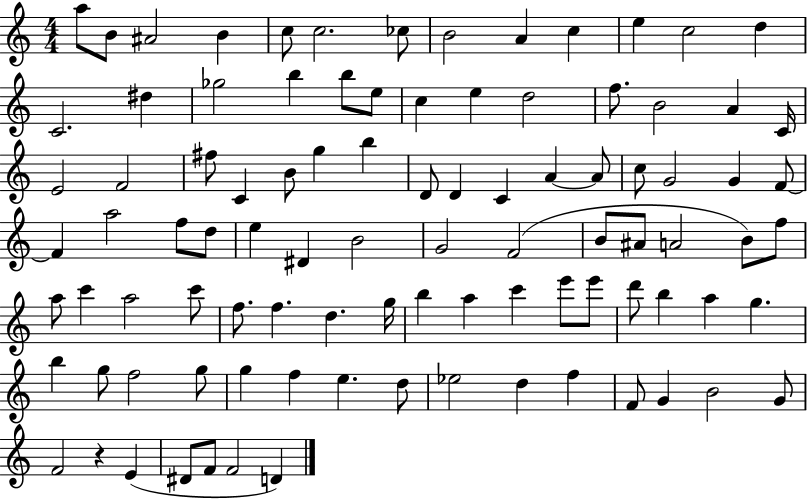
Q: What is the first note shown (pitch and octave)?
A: A5